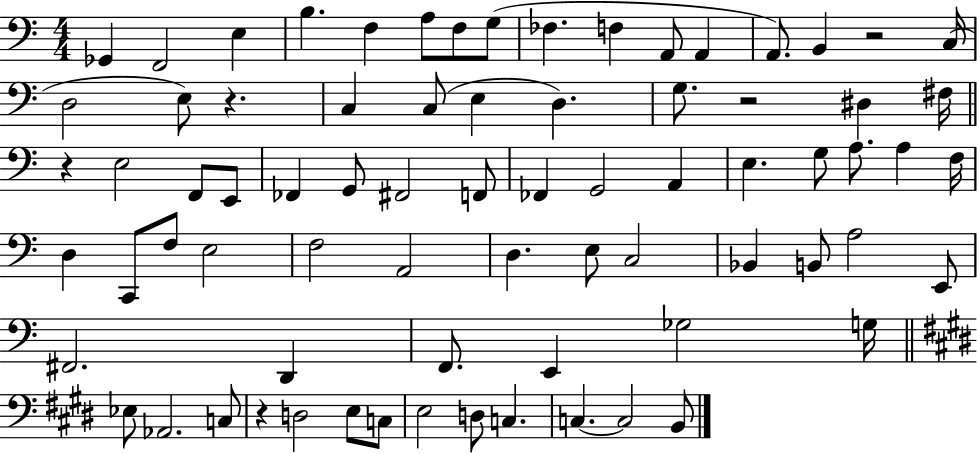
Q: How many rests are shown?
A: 5